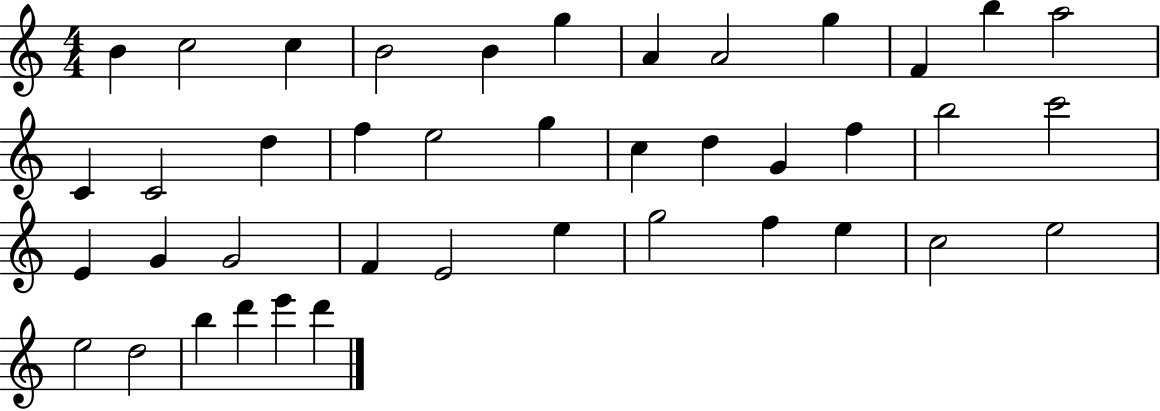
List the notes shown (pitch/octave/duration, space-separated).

B4/q C5/h C5/q B4/h B4/q G5/q A4/q A4/h G5/q F4/q B5/q A5/h C4/q C4/h D5/q F5/q E5/h G5/q C5/q D5/q G4/q F5/q B5/h C6/h E4/q G4/q G4/h F4/q E4/h E5/q G5/h F5/q E5/q C5/h E5/h E5/h D5/h B5/q D6/q E6/q D6/q